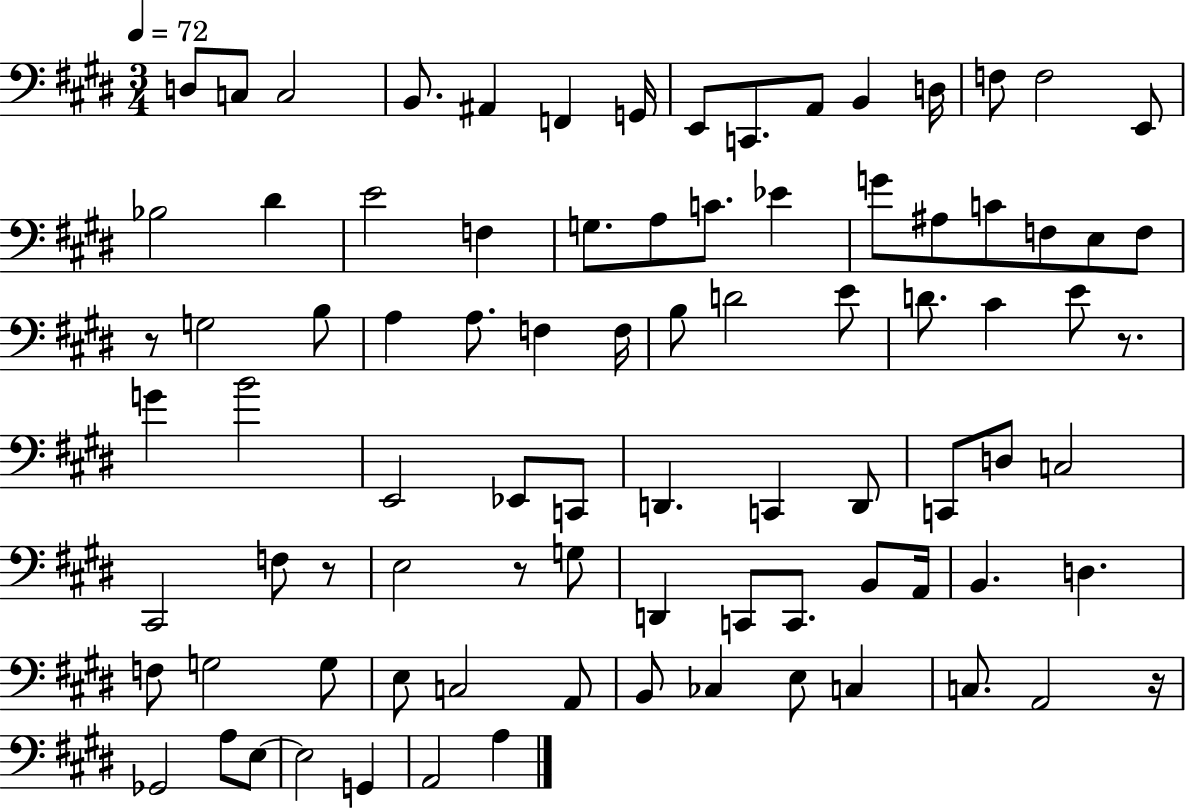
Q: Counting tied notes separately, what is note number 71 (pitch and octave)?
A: Cb3